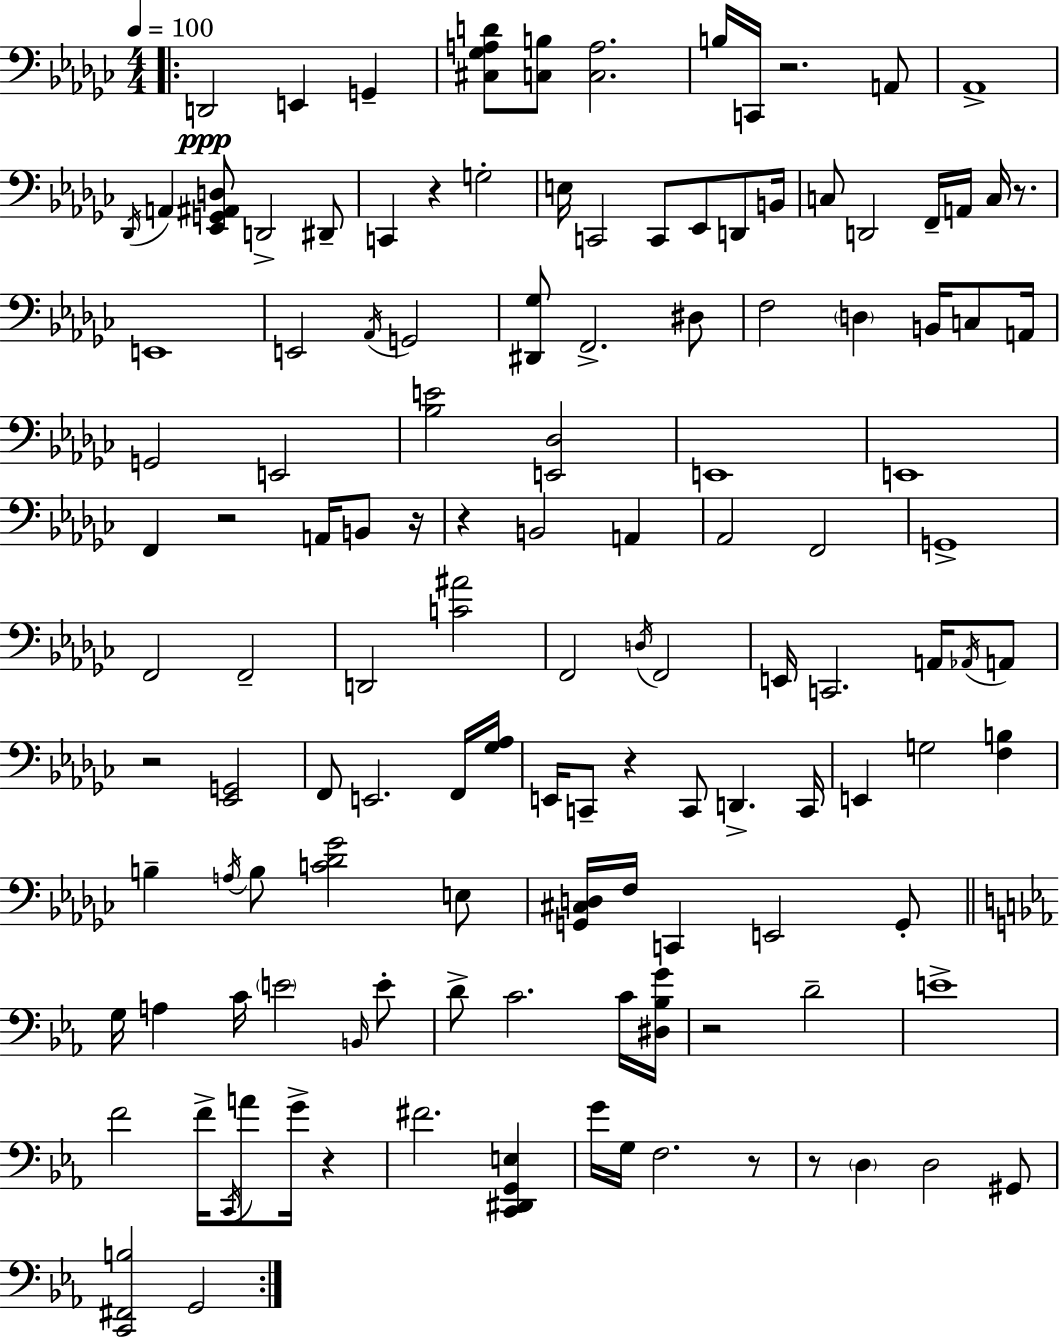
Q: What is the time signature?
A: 4/4